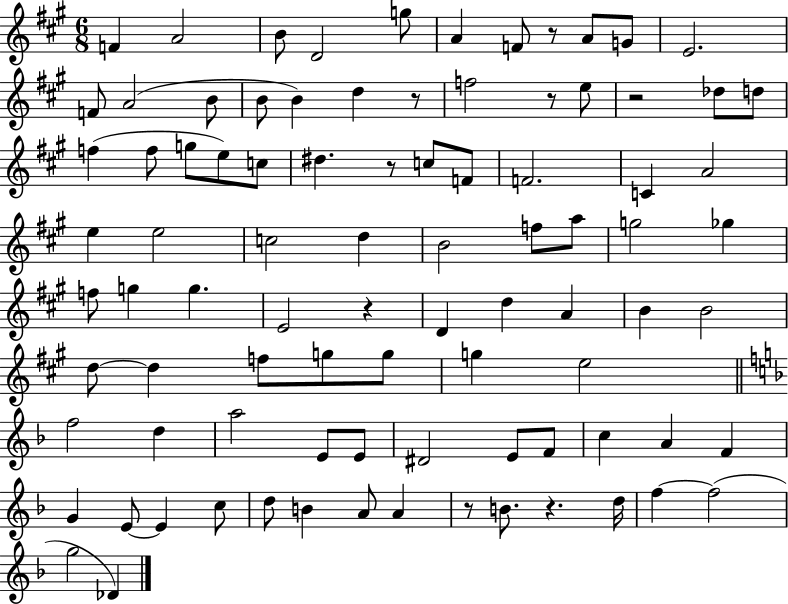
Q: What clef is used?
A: treble